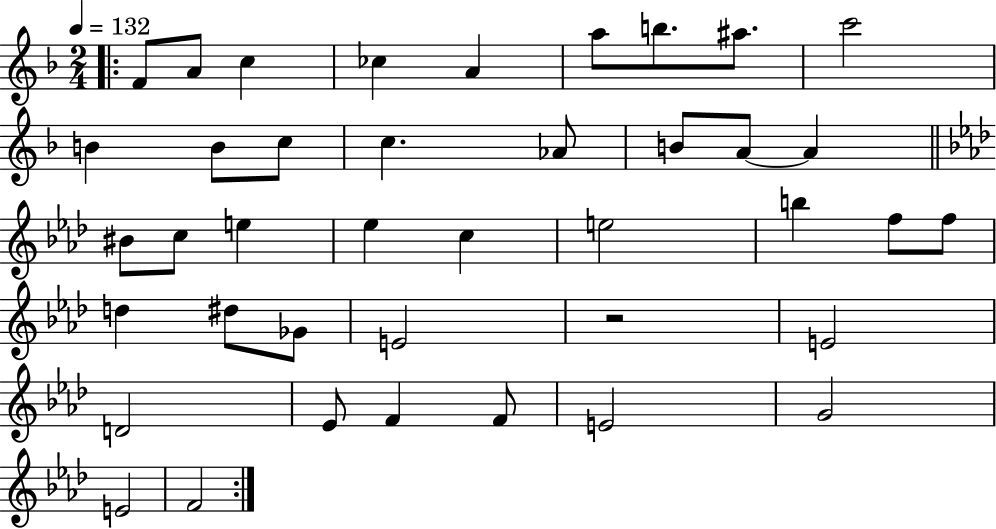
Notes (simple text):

F4/e A4/e C5/q Cb5/q A4/q A5/e B5/e. A#5/e. C6/h B4/q B4/e C5/e C5/q. Ab4/e B4/e A4/e A4/q B#4/e C5/e E5/q Eb5/q C5/q E5/h B5/q F5/e F5/e D5/q D#5/e Gb4/e E4/h R/h E4/h D4/h Eb4/e F4/q F4/e E4/h G4/h E4/h F4/h